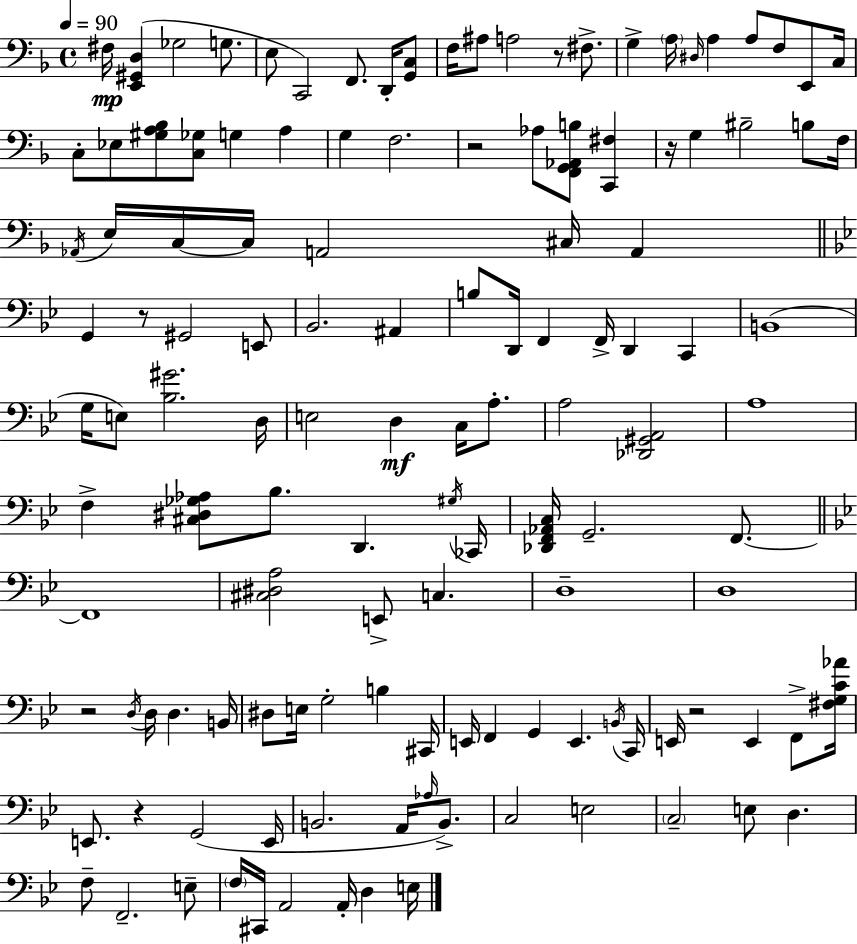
X:1
T:
M:C
L:1/8
Q:1/4=90
K:F clef=bass
!mp!^F,/2 ([E,,^G,,D,]2 _G,4 =G,3/2 | E, C,,4) F,,3/2 .D,,/2 [G,,C,] | F,/2 ^A, =A,4 z !accent!^F,3/2 | !accent!G,2 A,/2 {^D,/2} A,2 A, F, E,, C,/2 |
.C, _E, [^G,A,B,] [C,_G,] =G,2 A,2 | G,2 F,6 | z4 _A, [F,,G,,_A,,=B,] [C,,^F,]2 | z/2 G,2 !tenuto!^B,4 =B, F,/2 |
{/_A,,/2} E,/2 C,/2- C,/2 =A,,4 ^C,/2 =A,,2 ||
K:Gm clef=bass
G,,2 z ^G,,4 =E,, | B,,6 ^A,,2 | =B, D,,/2 F,,2 !accent!F,,/2 D,,2 C,,2 | (=B,,8 |
G,/2 =E,) [B,^G]6 D,/2 | =E,4 !mf!D,2 C,/2 .A,3/2 | A,4 [_D,,^G,,A,,]4 | A,8 |
!accent!F,2 [^C,^D,_G,_A,] B,3/2 =D,,3 {/^G,/2} _C,,/2 | [_D,,F,,_A,,C,]/2 !tenuto!G,,6 F,,3/2- ||
K:Gm clef=bass
F,,8 | [^C,^D,A,]4 !accent!=E,, =C,3 | !tenuto!D,8 | D,8 |
z4 {/D,/2} D,/2 D,3 =B,,/2 | ^D, =E,/2 .G,4 =B,2 ^C,,/2 | =E,,/2 F,,2 G,,2 =E,,3 {/=B,,/2} C,,/2 | =E,,/2 z4 =E,,2 !accent!F,, [^F,G,C_A]/2 |
=E,,3/2 z2 (G,,4 =E,,/2 | =B,,6 A,,/2 {_A,/2} !accent!=B,,3/2) | C,4 =E,4 | !tenuto!C,4 =E, D,3 |
!tenuto!F, !tenuto!F,,6 !tenuto!=E, | F,/2 ^C,,/2 A,,4 .A,,/2 D,2 =E,/2 |]